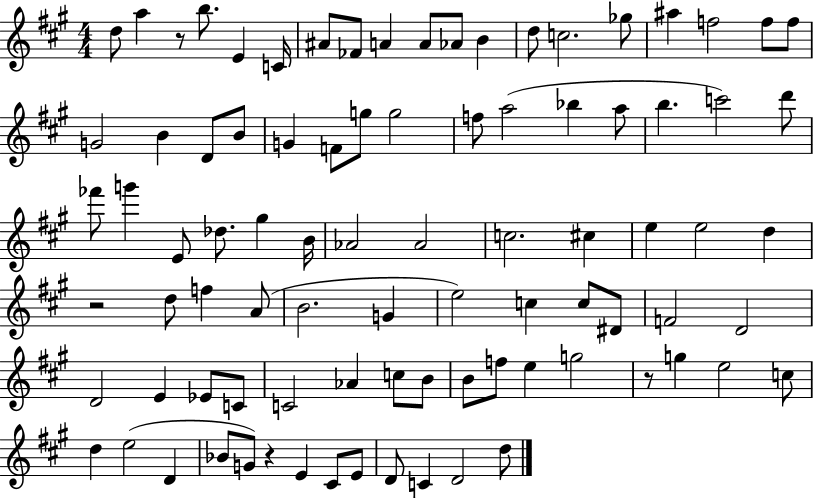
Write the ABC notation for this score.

X:1
T:
M:4/4
L:1/8
K:A
d a2 z b3/2 E2 =C/2 | ^A _F =A2 =A _A B2 | d =c6 _g | ^a2 =f4 =f =f |
=G4 B2 D B | =G2 =F =g =g4 | =f (a4 _b2 a | b3 =c'4) d' |
_f' =g'2 E _d3/2 ^g2 B/2 | _A4 _A4 | =c6 ^c2 | e2 e4 d2 |
z4 d =f2 (A | B6 =G2 | e4) =c2 =c ^D | =F4 D4 |
D4 E2 _E =C | =C4 _A2 =c B | B =f e2 =g4 | z =g2 e4 =c |
d2 (e4 D2 | _B =G) z2 E2 C E | D =C2 D4 d |]